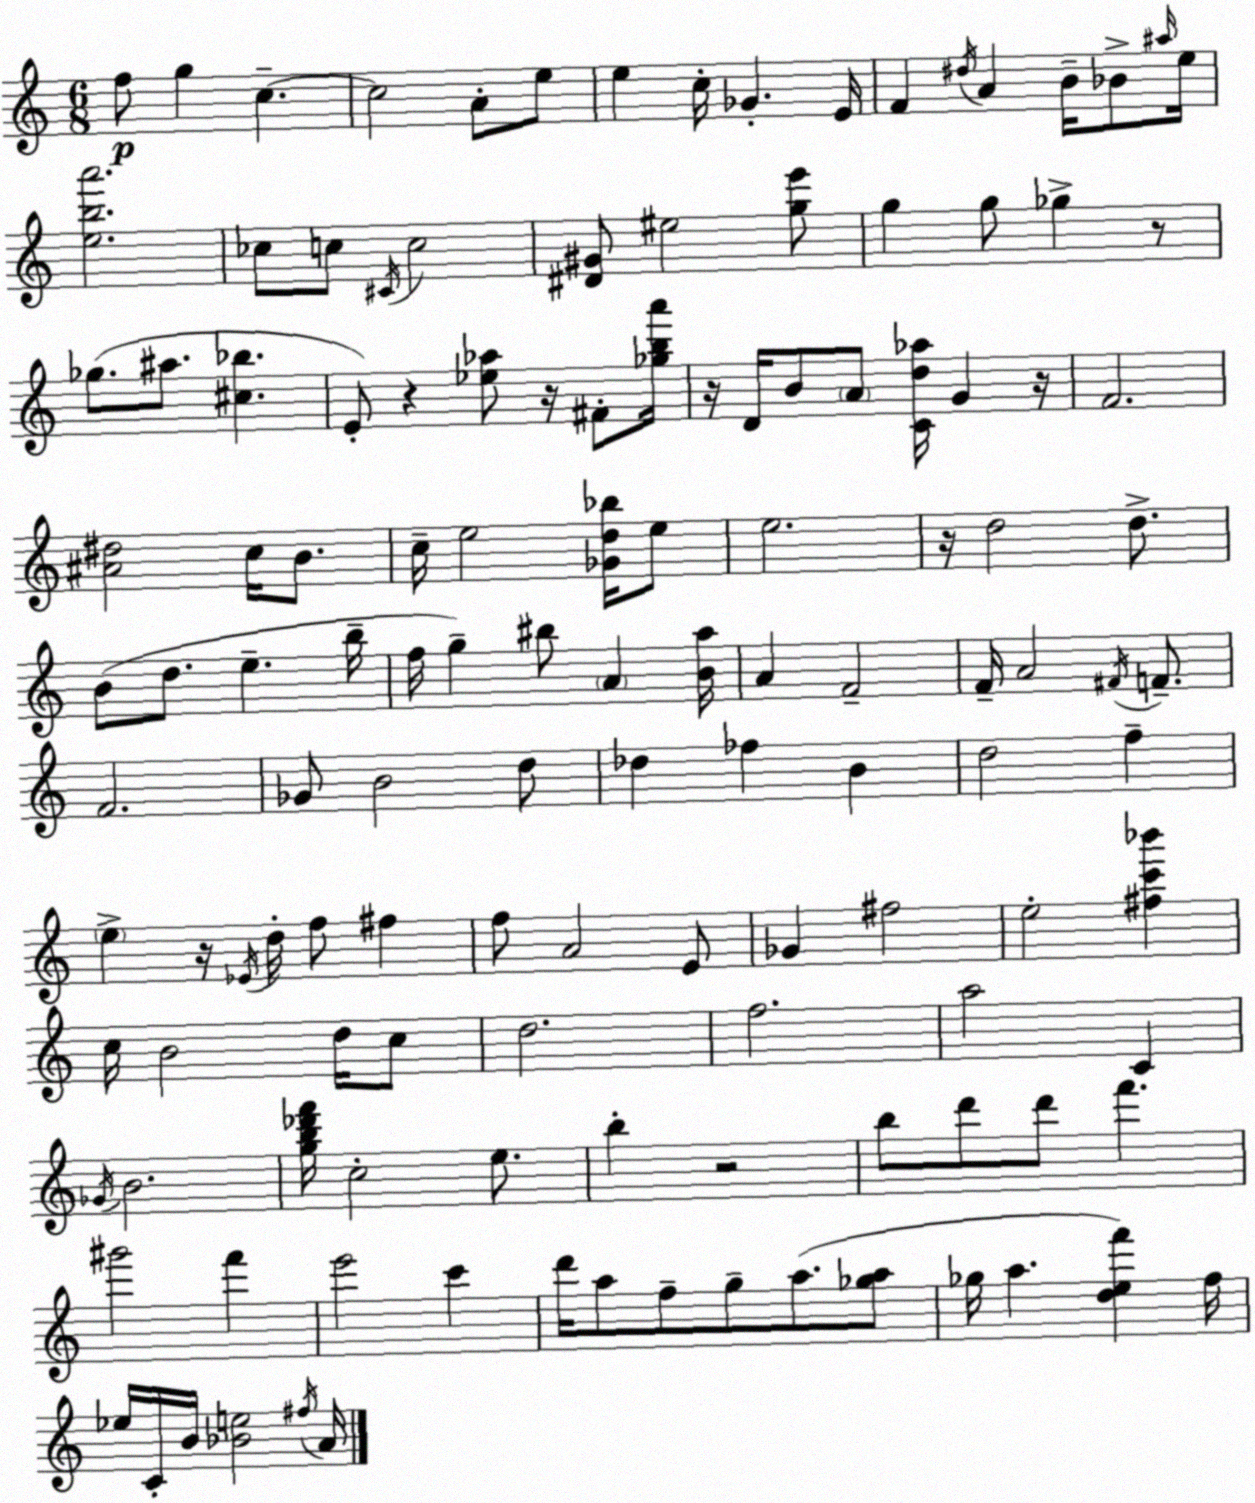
X:1
T:
M:6/8
L:1/8
K:C
!p!f g2 !tenuto!c3- | c4 .A e | e2 .c/2 ._G3 E/2 | F2 {/^d/2} A2 !tenuto!B/2 !accent!_B {^a/2} e/2 |
[eba']6 | _c =c {/^C/2} =c4 | [^D^G] ^e4 [=g=e'] | g2 g !accent!_g2 z |
(_g3/2 ^a3/2 [^c_b]3 | .E) z2 [_e_a] z/2 .^F [_gb=a']/2 | z/2 D/2 B A [Cd_a]/2 G2 z/2 | F6 |
[^A^d]4 c/2 B3/2 | !tenuto!c/2 e4 [_Gd_b]/2 e | e6 | z/2 d4 !accent!d3/2 |
(B d3/2 !tenuto!e3 !tenuto!b/2 | f/2 !tenuto!g2) ^b A2 [=Ba]/2 | A2 !tenuto!F4 | !tenuto!F/2 A4 {/^F/2} !tenuto!=F3/2 |
F6 | _G B4 d | _d2 _f2 B2 | d4 !tenuto!f2 |
!accent!e2 z/2 {/_E/2} .d/2 f ^f2 | f A4 E | _G2 ^f4 | .e4 [^fc'_b']2 |
c/2 B4 d/2 c | d6 | f6 | a4 C2 |
{/_G/2} B6 | [gb_d'f']/2 .c4 e3/2 | .b2 z4 | b d' d' f'3 |
^g'4 f'2 | e'4 c'2 | d'/2 a !tenuto!f !tenuto!g (a3/2 [_ga] | _g/2 a3 [def']2) f/2 |
_e/2 .C/2 B/2 [_B=e]4 {/^f/2} A/2 |]